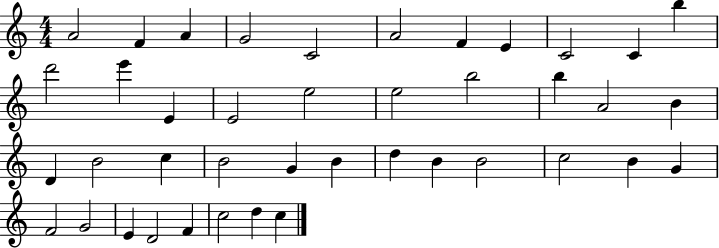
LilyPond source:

{
  \clef treble
  \numericTimeSignature
  \time 4/4
  \key c \major
  a'2 f'4 a'4 | g'2 c'2 | a'2 f'4 e'4 | c'2 c'4 b''4 | \break d'''2 e'''4 e'4 | e'2 e''2 | e''2 b''2 | b''4 a'2 b'4 | \break d'4 b'2 c''4 | b'2 g'4 b'4 | d''4 b'4 b'2 | c''2 b'4 g'4 | \break f'2 g'2 | e'4 d'2 f'4 | c''2 d''4 c''4 | \bar "|."
}